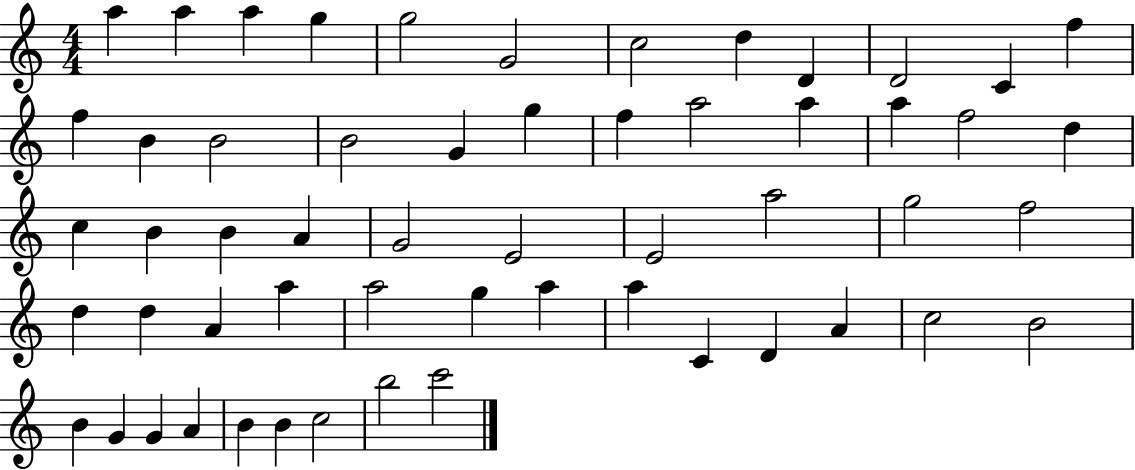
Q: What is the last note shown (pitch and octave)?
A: C6